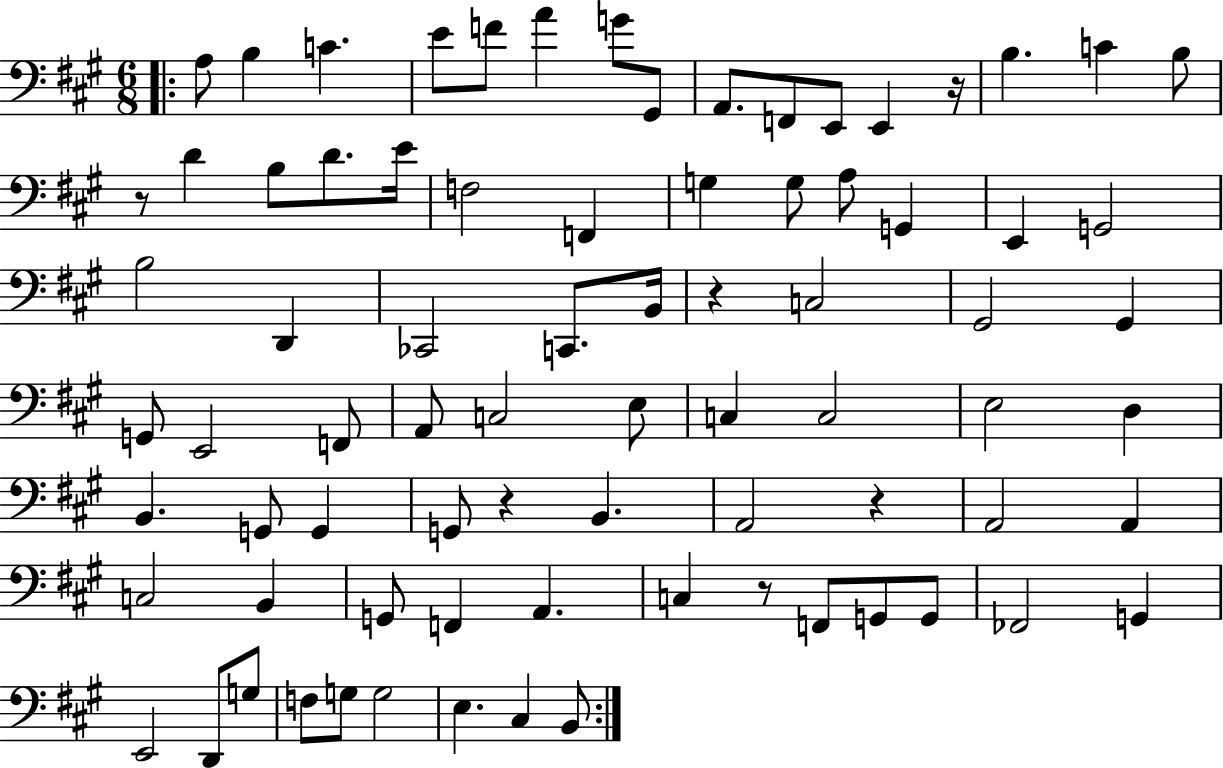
A3/e B3/q C4/q. E4/e F4/e A4/q G4/e G#2/e A2/e. F2/e E2/e E2/q R/s B3/q. C4/q B3/e R/e D4/q B3/e D4/e. E4/s F3/h F2/q G3/q G3/e A3/e G2/q E2/q G2/h B3/h D2/q Cb2/h C2/e. B2/s R/q C3/h G#2/h G#2/q G2/e E2/h F2/e A2/e C3/h E3/e C3/q C3/h E3/h D3/q B2/q. G2/e G2/q G2/e R/q B2/q. A2/h R/q A2/h A2/q C3/h B2/q G2/e F2/q A2/q. C3/q R/e F2/e G2/e G2/e Fb2/h G2/q E2/h D2/e G3/e F3/e G3/e G3/h E3/q. C#3/q B2/e